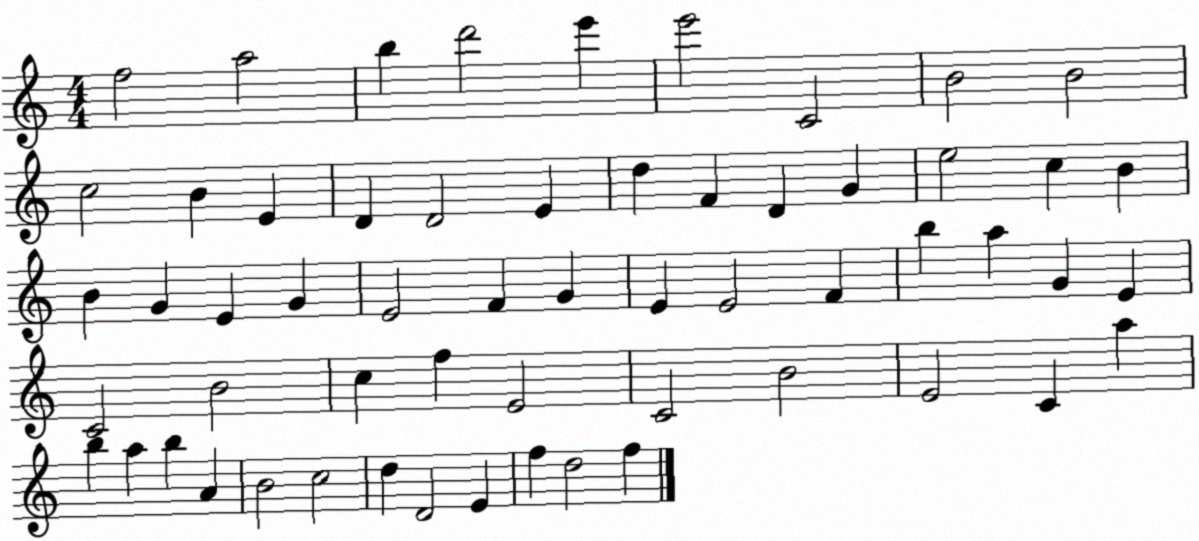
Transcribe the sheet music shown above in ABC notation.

X:1
T:
M:4/4
L:1/8
K:C
f4 a4 | b2 d'4 e'2 | e'4 C4 | B4 B4 |
c4 B2 E2 | D2 D4 E2 | d2 F2 D2 G2 | e4 c2 B2 |
B2 G2 E2 G2 | E4 F2 G2 | E2 E4 F2 | b2 a2 G2 E2 |
C4 B4 | c2 f2 E4 | C4 B4 | E4 C2 a2 |
b2 a2 b2 A2 | B4 c4 | d2 D4 E2 | f2 d4 f2 |]